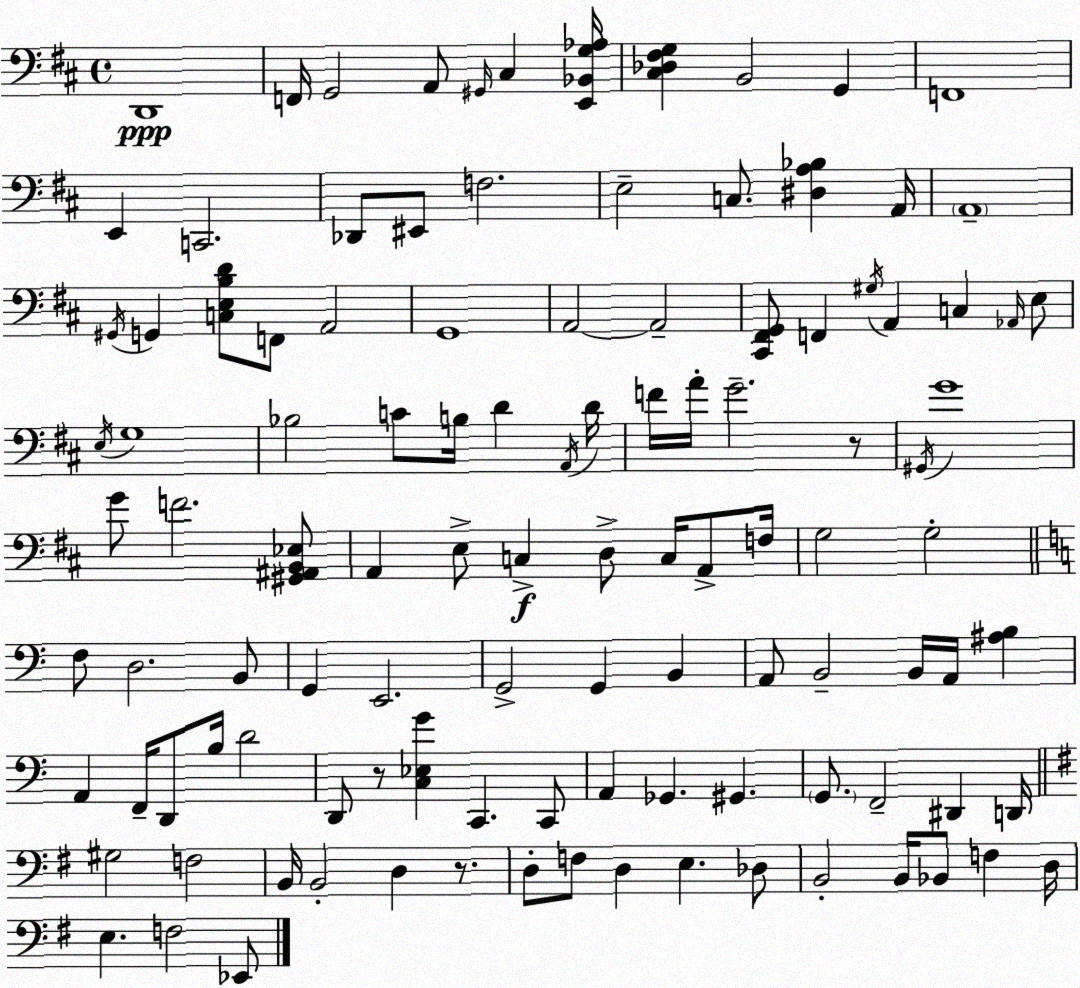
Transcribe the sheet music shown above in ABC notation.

X:1
T:
M:C
L:1/8
K:D clef=bass
!ppp!D,,8 | =F,,/2 G,,4 A,, {^G,,/2} C,2 [E,,_B,,=G,_A,]/2 | [C,_D,F,G,]2 B,,4 G,,2 | =F,,8 |
E,,2 =C,,6 | _D,, ^E,, =F,6 | !tenuto!E,4 =C,3/2 [^D,A,_B,]2 A,,/2 | !tenuto!A,,8 |
{/^G,,/2} =G,,2 [=C,E,B,D] =F,, A,,4 | G,,8 | A,,4- !tenuto!A,,4 | [C,,F,,G,,] =F,,2 {/^G,/2} A,,2 =C,2 {_A,,/2} E, |
{/E,/2} G,8 | _B,4 =C =B,/2 D2 {/A,,/2} D/2 | =F/2 .A/2 !tenuto!G6 z | {/^G,,/2} =G8 |
G =F6 [^G,,^A,,B,,_E,] | A,,2 !accent!E, !f!!accent!=C,2 !accent!D, =C,/2 !accent!A,, =F,/2 | G,4 .G,4 ||
K:Am clef=bass
F, D,6 B,, | G,,2 E,,6 | !accent!G,,4 G,,2 B,,2 | A,, !tenuto!B,,4 B,,/2 A,,/2 [^A,B,]2 |
A,,2 !tenuto!F,,/2 D,, B,/2 D4 | D,, z [C,_E,G]2 C,,3 C,, | A,,2 _G,,3 ^G,,3 | G,,3/2 !tenuto!F,,4 ^D,,2 =D,,/2 ||
K:G clef=bass
^G,4 =F,4 | B,,/2 .B,,4 D,2 z3/2 | .D, =F, D,2 E,3 _D, | .B,,4 B,,/2 _B,, =F,2 D,/2 |
E,3 =F,4 _E,, |]